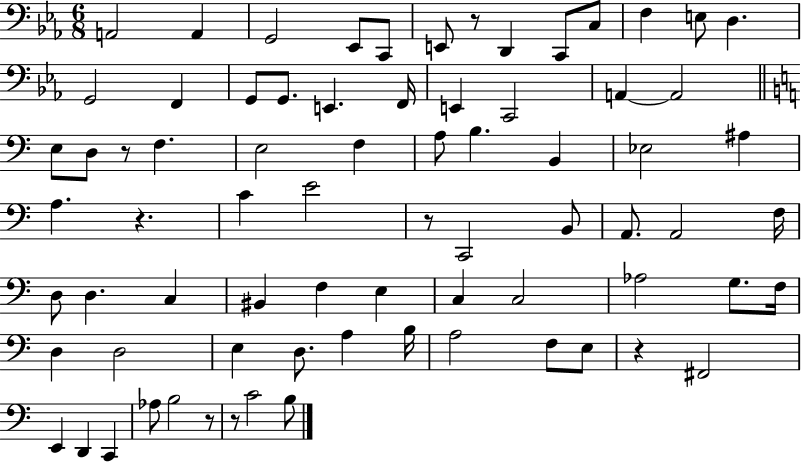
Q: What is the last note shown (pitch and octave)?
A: B3